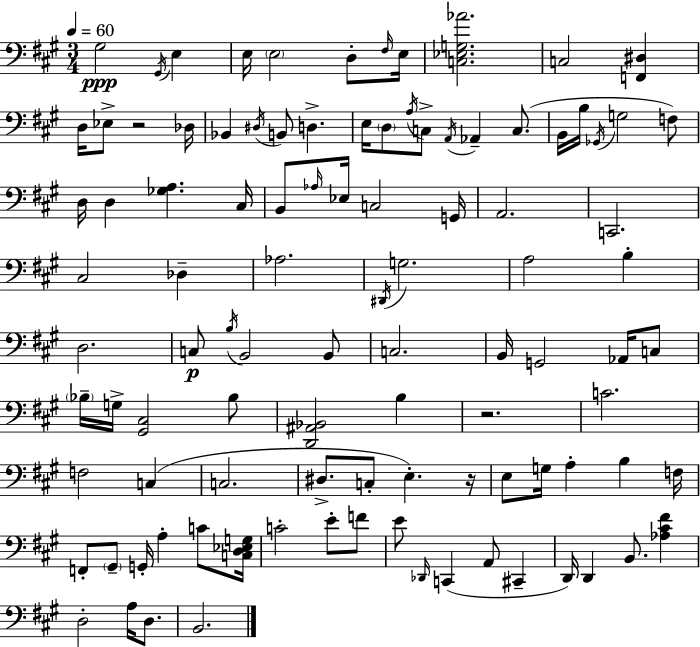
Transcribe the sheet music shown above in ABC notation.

X:1
T:
M:3/4
L:1/8
Q:1/4=60
K:A clef=bass
!ppp!G,4 {/G,,/2} E,2 | E,/2 E,4 .D, {F,/2} E,/2 | [=C,_E,=G,_A]6 | =C,4 [=F,,^D,]2 |
D,/2 !accent!_E, z4 _D,/2 | _B,,2 {/^D,/2} =B,, !accent!=D,3 | E,/2 D, {/A,/2} !accent!=C, {/A,,/2} !tenuto!_A,,2 (=C,3/2 | B,,/2 B,/2 {/_G,,/2} =G,4 =F,) |
D,/2 D,2 [_G,A,]3 C,/2 | B,, {_A,/2} _E,/2 =C,4 =G,,/2 | A,,6 | =C,,6 |
C,4 !tenuto!_D,2 | _A,6 | {/^D,,/2} =G,6 | A,4 .B,2 |
D,6 | !p!=C, {/B,/2} B,,4 B,, | =C,6 | B,,/2 =G,,4 _A,,/2 =C, |
!tenuto!_B,/2 !accent!=G,/2 [^G,,C,]4 _B, | [D,,^A,,_B,,]4 =B,2 | z6 | =C6 |
=F,4 (=C,2 | =C,6 | !accent!^D,3/2 .=C, .E,3) z/2 | E, =G,/2 .A,2 B,2 =F,/2 |
.=F,, !tenuto!G,, .=G,,/2 .A,2 =C [=C,D,_E,=G,]/2 | .=C4 .E =F | E {_D,,/2} (=C,,2 A,, !tenuto!^C,,2 | D,,/2) D,,2 B,,3/2 [_A,CF]2 |
.D,4 A,/2 D,3/2 | B,,6 |]